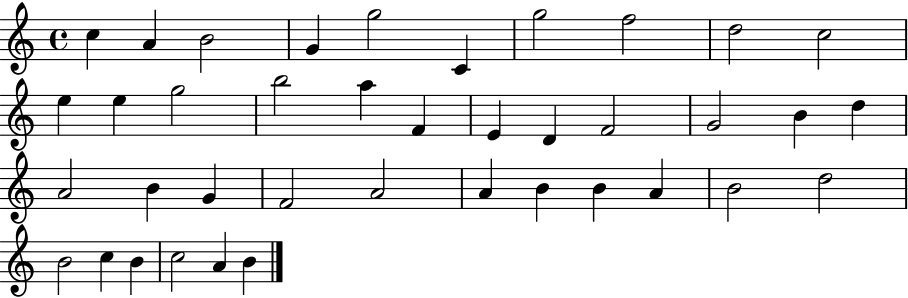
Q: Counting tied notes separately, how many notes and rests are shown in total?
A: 39